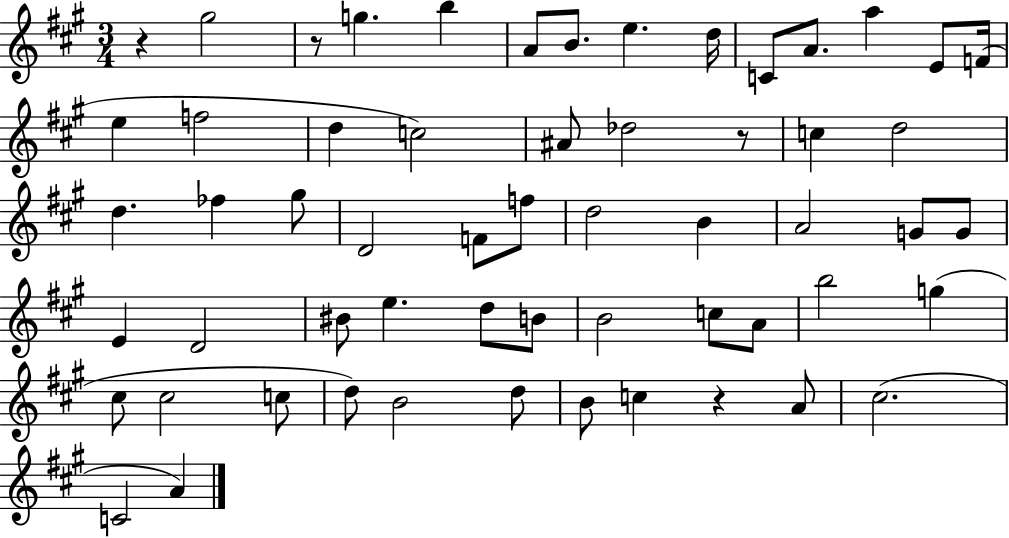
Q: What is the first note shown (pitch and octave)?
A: G#5